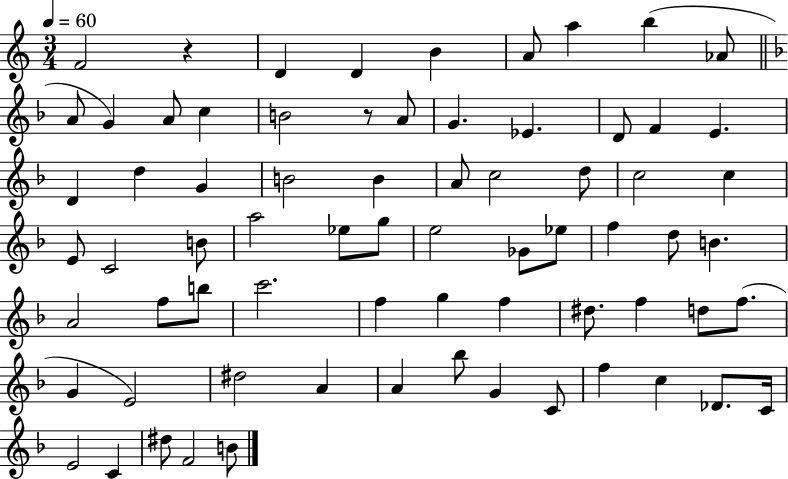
{
  \clef treble
  \numericTimeSignature
  \time 3/4
  \key c \major
  \tempo 4 = 60
  f'2 r4 | d'4 d'4 b'4 | a'8 a''4 b''4( aes'8 | \bar "||" \break \key f \major a'8 g'4) a'8 c''4 | b'2 r8 a'8 | g'4. ees'4. | d'8 f'4 e'4. | \break d'4 d''4 g'4 | b'2 b'4 | a'8 c''2 d''8 | c''2 c''4 | \break e'8 c'2 b'8 | a''2 ees''8 g''8 | e''2 ges'8 ees''8 | f''4 d''8 b'4. | \break a'2 f''8 b''8 | c'''2. | f''4 g''4 f''4 | dis''8. f''4 d''8 f''8.( | \break g'4 e'2) | dis''2 a'4 | a'4 bes''8 g'4 c'8 | f''4 c''4 des'8. c'16 | \break e'2 c'4 | dis''8 f'2 b'8 | \bar "|."
}